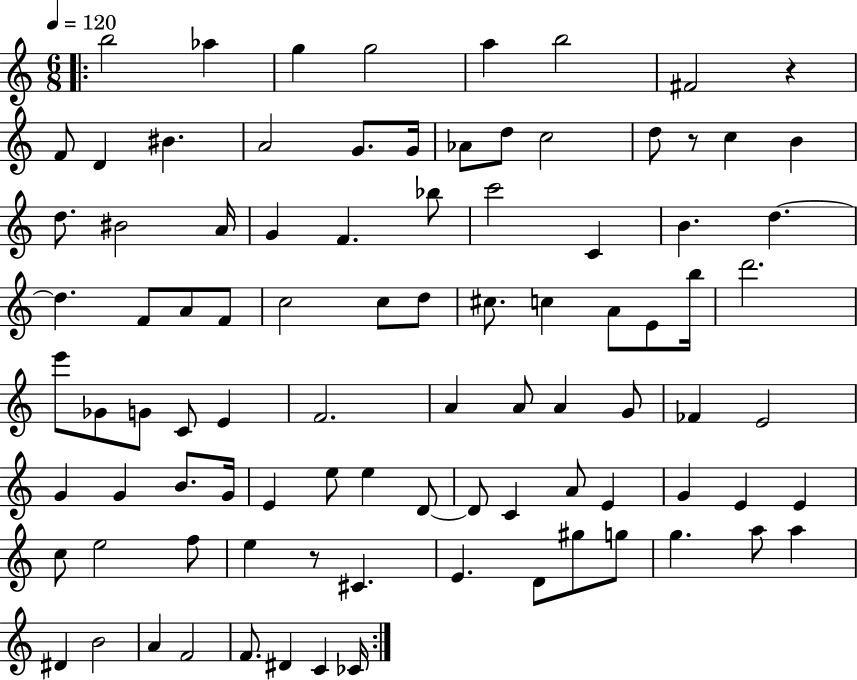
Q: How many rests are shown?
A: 3